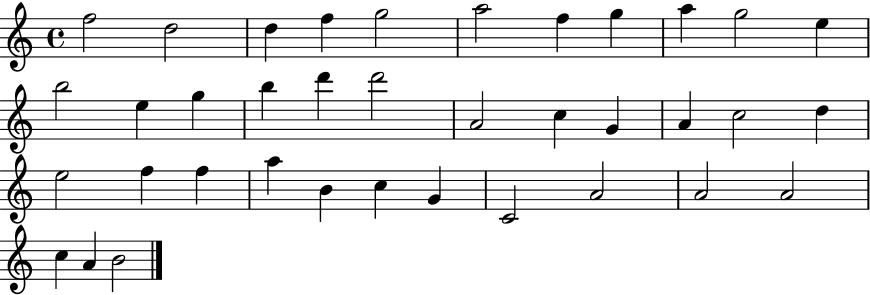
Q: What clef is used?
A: treble